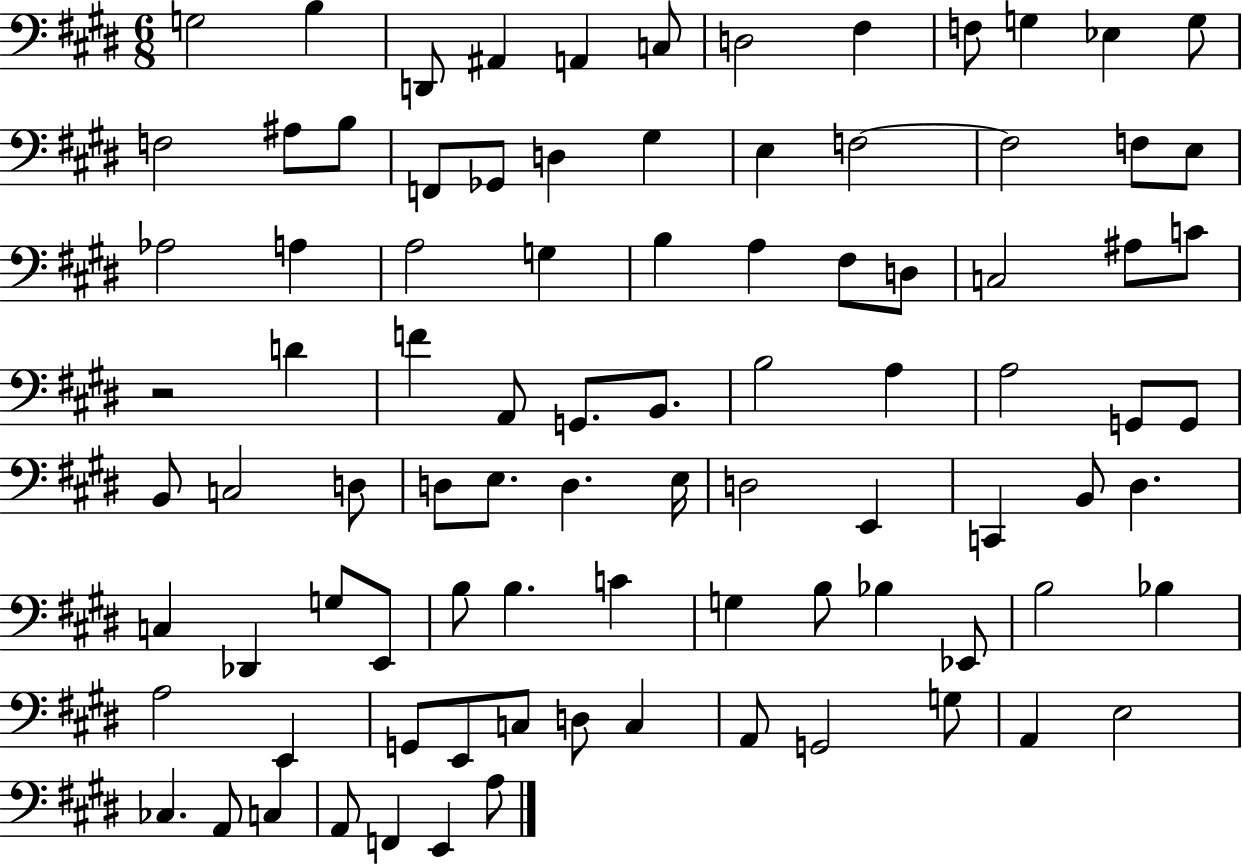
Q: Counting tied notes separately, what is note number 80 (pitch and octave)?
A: G3